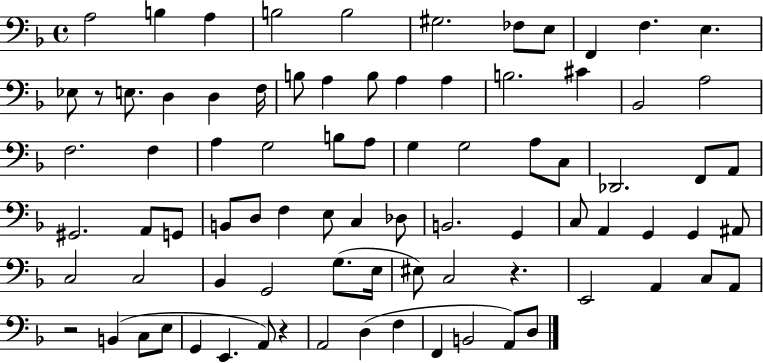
X:1
T:
M:C
L:1/8
K:F clef=bass
A,4 =B,2 A,2 | =B,4 =B,4 | ^G,6 _F, E, | F,,2 F,3 E,3 |
_E, z =E,3/2 D,2 D,2 F,/2 | =B, A,2 =B, A,2 A,2 | =B,6 ^C2 | B,,4 A,4 |
F,6 F,2 | A,2 G,4 =B, A, | G,2 G,4 A, C, | _D,,6 F,, A,, |
^G,,6 A,, =G,, | =B,, D, F,2 E, C,2 _D, | =B,,6 G,,2 | C, A,,2 G,,2 G,,2 ^A,, |
C,4 C,4 | B,,2 G,,4 (G,3/2 E,/2 | ^E,) C,4 z3 | E,,4 A,,2 C, A,, |
z4 (=B,,2 C, E, | G,,2 E,,3 A,,) z2 | A,,4 (D,2 F,2 | F,,2 =B,,4 A,,) D, |]